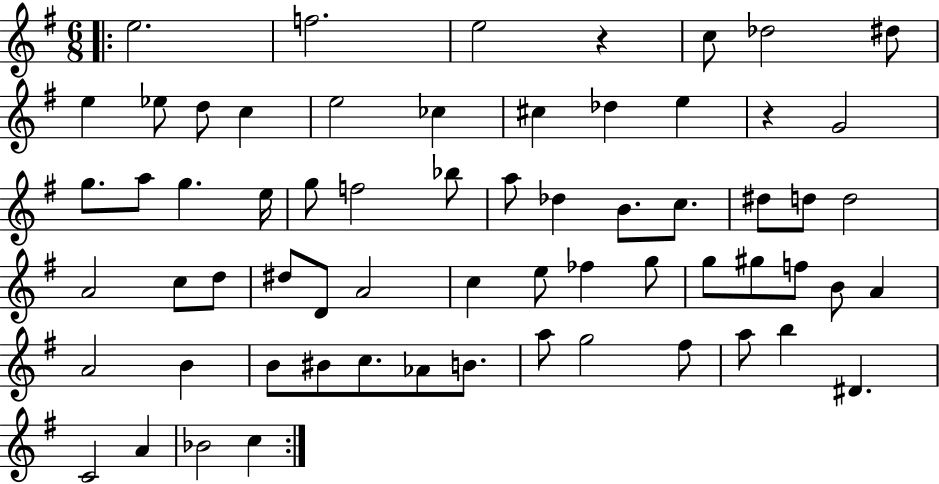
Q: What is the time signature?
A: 6/8